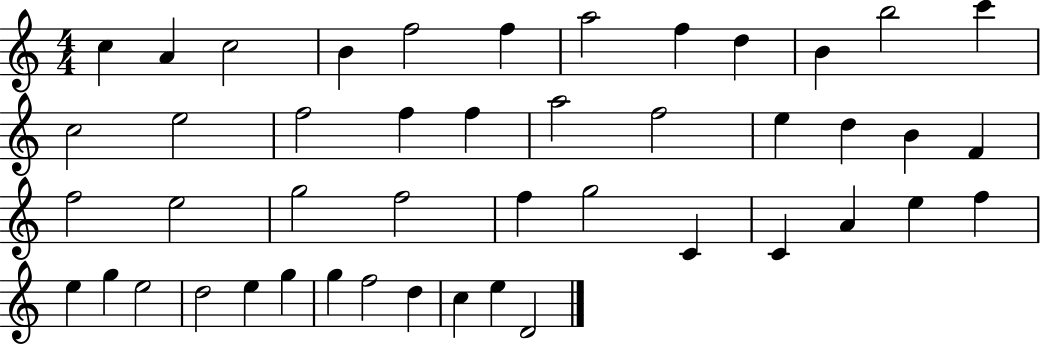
{
  \clef treble
  \numericTimeSignature
  \time 4/4
  \key c \major
  c''4 a'4 c''2 | b'4 f''2 f''4 | a''2 f''4 d''4 | b'4 b''2 c'''4 | \break c''2 e''2 | f''2 f''4 f''4 | a''2 f''2 | e''4 d''4 b'4 f'4 | \break f''2 e''2 | g''2 f''2 | f''4 g''2 c'4 | c'4 a'4 e''4 f''4 | \break e''4 g''4 e''2 | d''2 e''4 g''4 | g''4 f''2 d''4 | c''4 e''4 d'2 | \break \bar "|."
}